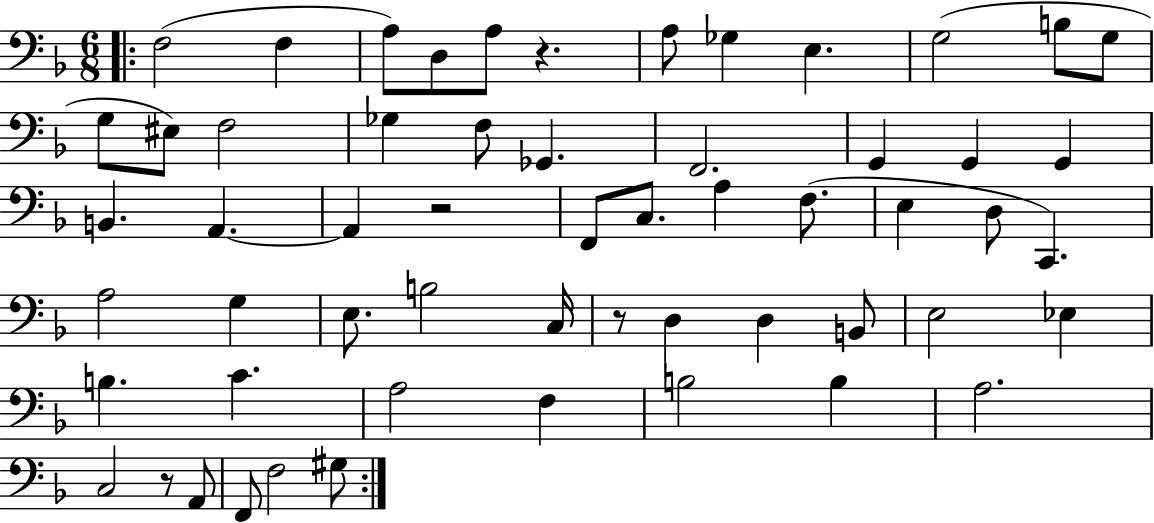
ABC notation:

X:1
T:
M:6/8
L:1/8
K:F clef=bass
|: (F,4 F,2 | A,) D, A, z3 | A, _G,2 E,3 | (G,4 =B, G, |
G, ^E,) F,4 | _G,2 F, _G,,3 | F,,6 | G,,2 G,,2 G,,2 |
=B,,3 A,,3- | A,,2 z4 | F,, C,3/2 A,2 (F,3/2 | E,2 D, C,,3) |
A,4 G,2 | E,3/2 =B,4 C,/2 | z D,2 D,2 =B,, | E,4 _E,2 |
=B,3 C3 | A,4 F,2 | =B,4 =B,2 | A,6 |
C,4 z A,, | F,, F,4 ^G, :|